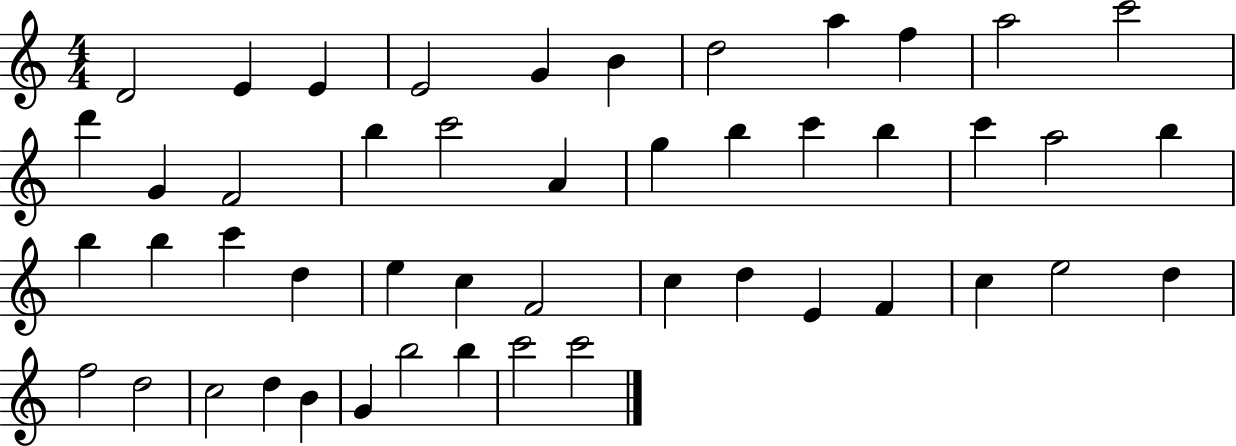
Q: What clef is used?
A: treble